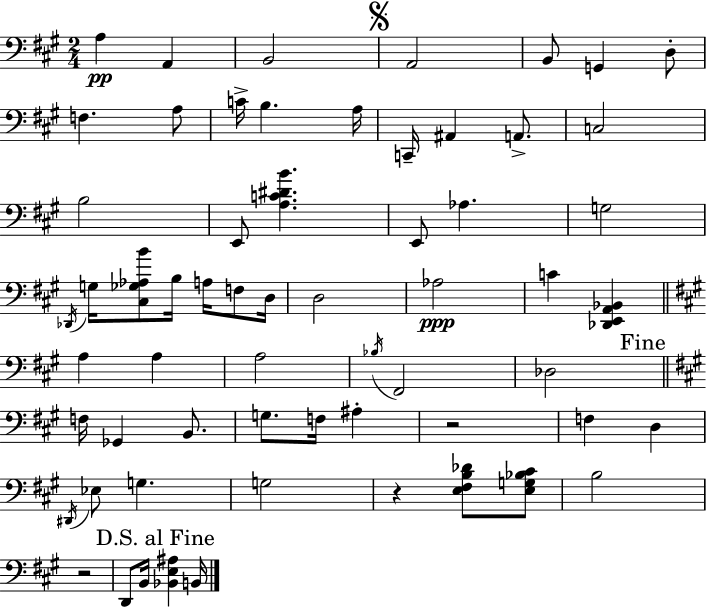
A3/q A2/q B2/h A2/h B2/e G2/q D3/e F3/q. A3/e C4/s B3/q. A3/s C2/s A#2/q A2/e. C3/h B3/h E2/e [A3,C4,D#4,B4]/q. E2/e Ab3/q. G3/h {Db2/s} G3/s [C#3,Gb3,Ab3,B4]/e B3/s A3/s F3/e D3/s D3/h Ab3/h C4/q [Db2,E2,A2,Bb2]/q A3/q A3/q A3/h {Bb3/s} F#2/h Db3/h F3/s Gb2/q B2/e. G3/e. F3/s A#3/q R/h F3/q D3/q {D#2/s} Eb3/e G3/q. G3/h R/q [E3,F#3,B3,Db4]/e [E3,G3,Bb3,C#4]/e B3/h R/h D2/e B2/s [Bb2,E3,A#3]/q B2/s